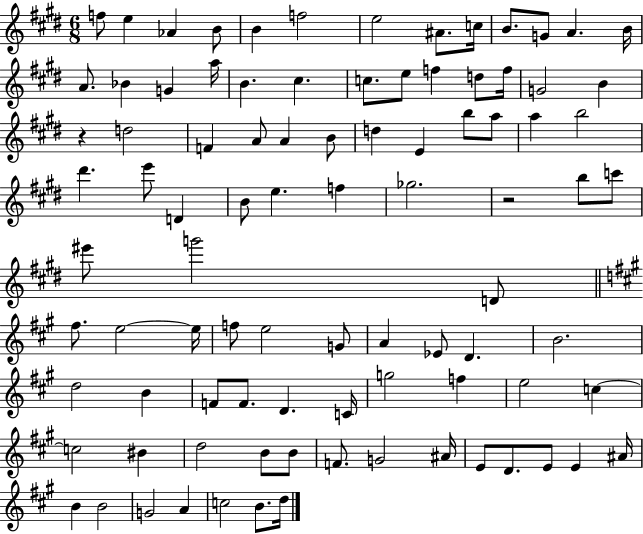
X:1
T:
M:6/8
L:1/8
K:E
=f e2 _A2 B | B2 =f4 | e4 ^A3/2 =c/2 | B3/2 =G A3 B/2 |
A3/2 _B2 =G2 a/2 | B3 c3 | =c3/2 e =f2 =d =f/2 | =G4 B2 |
z2 =d4 | =F2 A A2 B | =d2 E2 b a | a2 b4 |
d'3 e' =D2 | B e3 =f2 | _g6 | z4 b =c' |
^e' =g'4 =D ||
K:A
f3/2 e4- e/2 | =f e4 =G | A2 _E D3 | B6 |
d4 B2 | =F =F3/2 D3 =C/2 | =g4 =f2 | e4 =c2- |
=c4 ^B2 | d4 B B | =F3/2 =G4 ^A/2 | E D3/2 E E2 ^A/2 |
B2 B4 | =G4 A2 | =c4 B3/2 d/2 |]